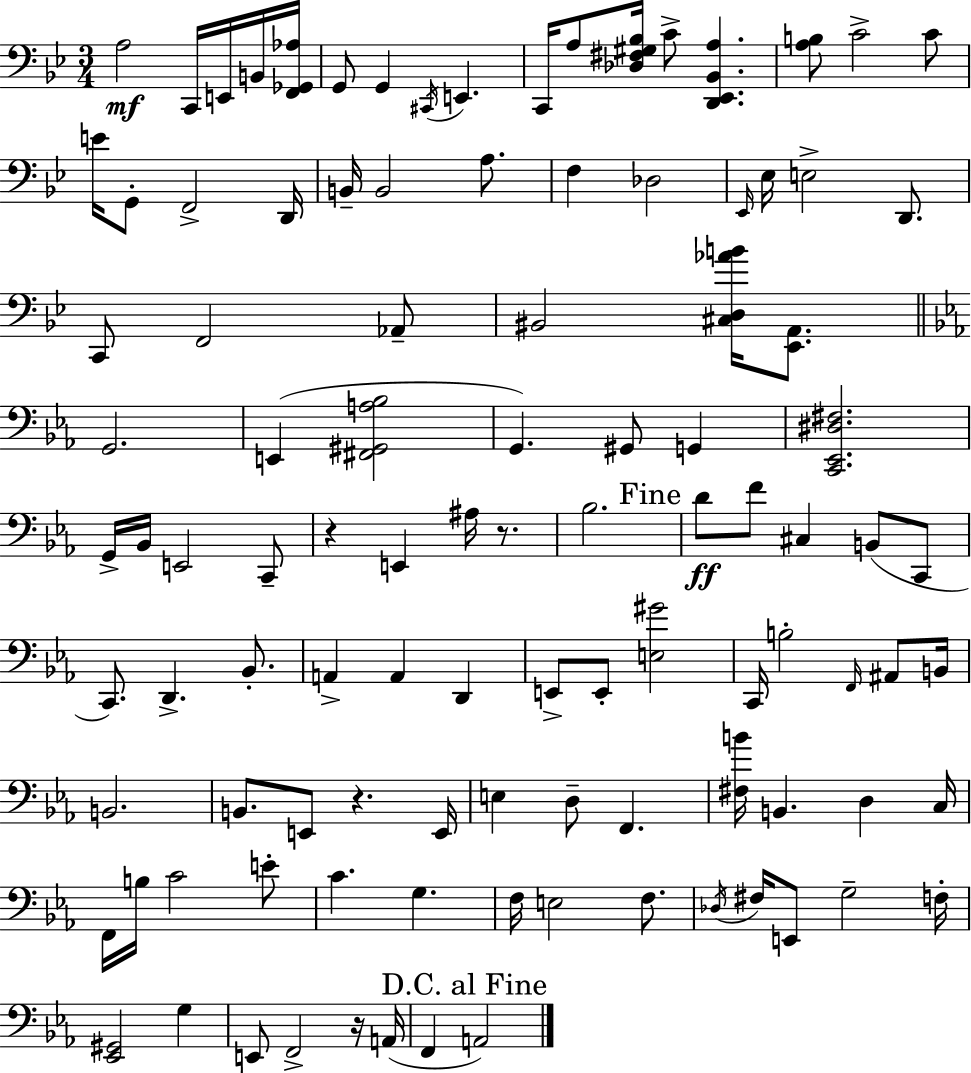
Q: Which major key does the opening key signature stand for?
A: Bb major